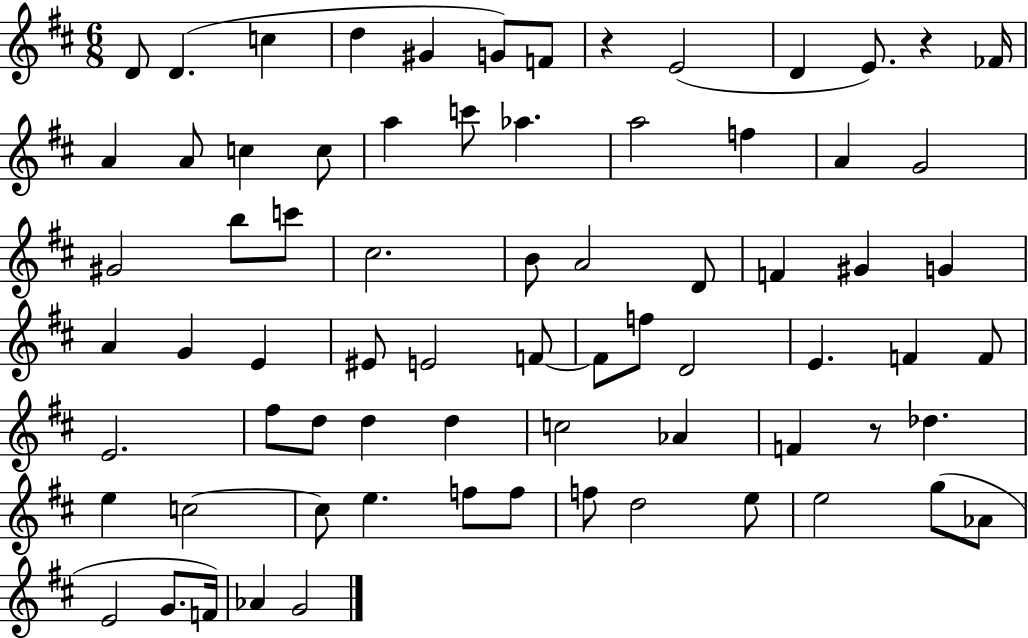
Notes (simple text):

D4/e D4/q. C5/q D5/q G#4/q G4/e F4/e R/q E4/h D4/q E4/e. R/q Fb4/s A4/q A4/e C5/q C5/e A5/q C6/e Ab5/q. A5/h F5/q A4/q G4/h G#4/h B5/e C6/e C#5/h. B4/e A4/h D4/e F4/q G#4/q G4/q A4/q G4/q E4/q E#4/e E4/h F4/e F4/e F5/e D4/h E4/q. F4/q F4/e E4/h. F#5/e D5/e D5/q D5/q C5/h Ab4/q F4/q R/e Db5/q. E5/q C5/h C5/e E5/q. F5/e F5/e F5/e D5/h E5/e E5/h G5/e Ab4/e E4/h G4/e. F4/s Ab4/q G4/h